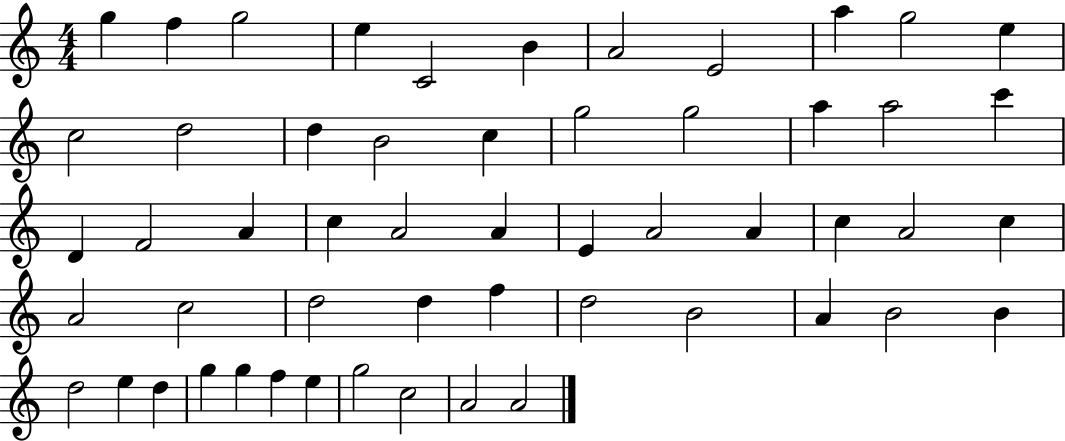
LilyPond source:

{
  \clef treble
  \numericTimeSignature
  \time 4/4
  \key c \major
  g''4 f''4 g''2 | e''4 c'2 b'4 | a'2 e'2 | a''4 g''2 e''4 | \break c''2 d''2 | d''4 b'2 c''4 | g''2 g''2 | a''4 a''2 c'''4 | \break d'4 f'2 a'4 | c''4 a'2 a'4 | e'4 a'2 a'4 | c''4 a'2 c''4 | \break a'2 c''2 | d''2 d''4 f''4 | d''2 b'2 | a'4 b'2 b'4 | \break d''2 e''4 d''4 | g''4 g''4 f''4 e''4 | g''2 c''2 | a'2 a'2 | \break \bar "|."
}